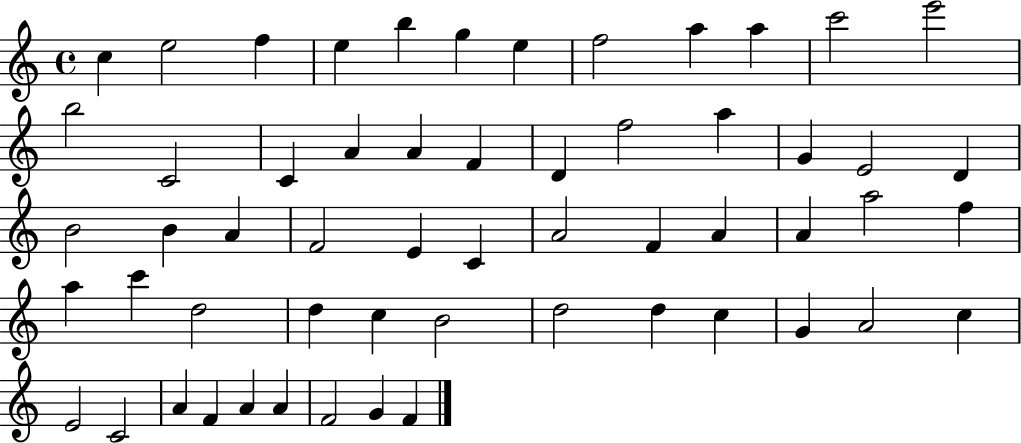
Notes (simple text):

C5/q E5/h F5/q E5/q B5/q G5/q E5/q F5/h A5/q A5/q C6/h E6/h B5/h C4/h C4/q A4/q A4/q F4/q D4/q F5/h A5/q G4/q E4/h D4/q B4/h B4/q A4/q F4/h E4/q C4/q A4/h F4/q A4/q A4/q A5/h F5/q A5/q C6/q D5/h D5/q C5/q B4/h D5/h D5/q C5/q G4/q A4/h C5/q E4/h C4/h A4/q F4/q A4/q A4/q F4/h G4/q F4/q